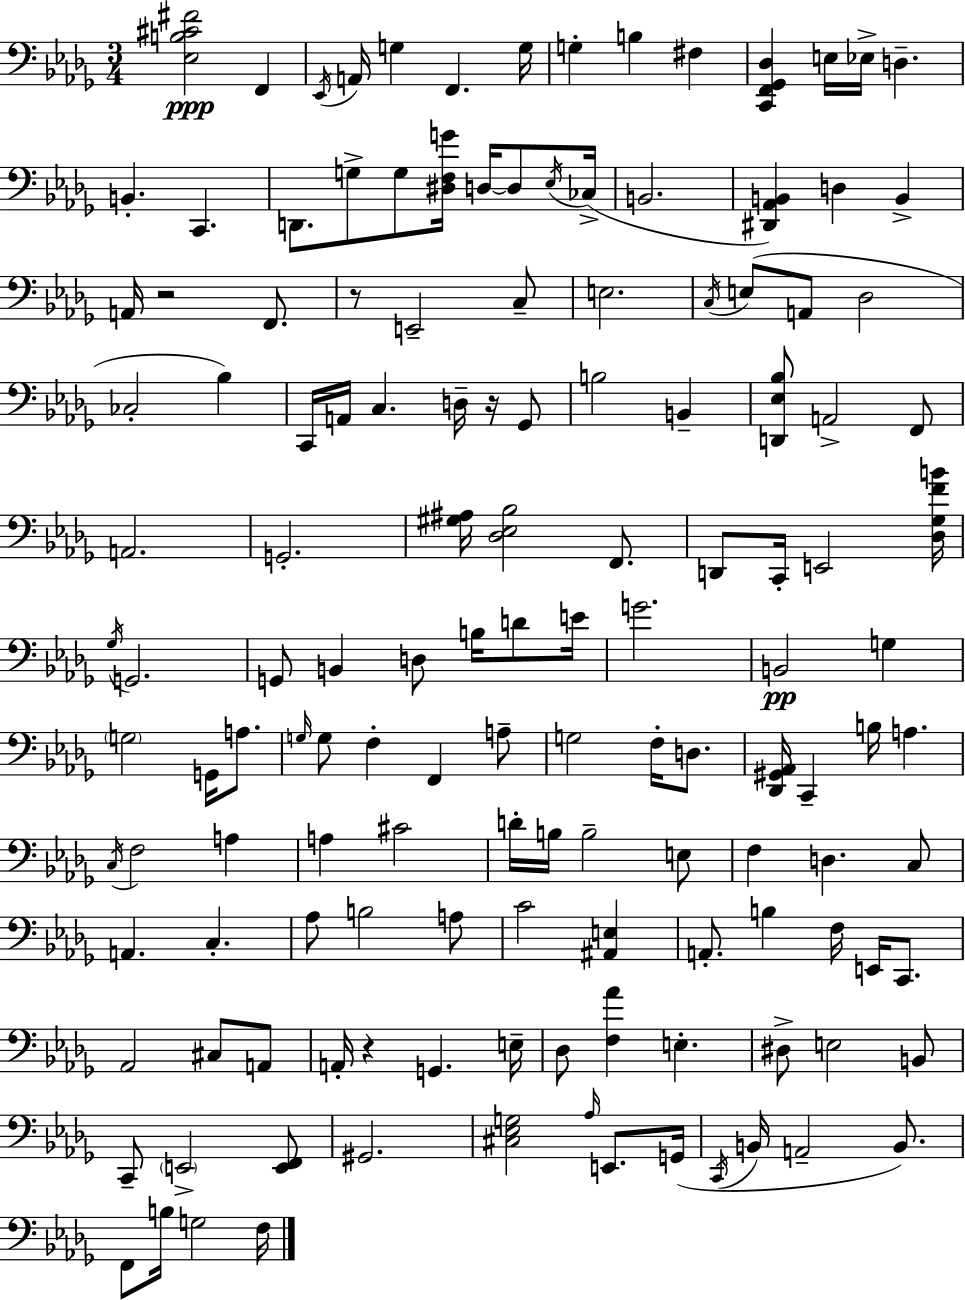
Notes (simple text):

[Eb3,B3,C#4,F#4]/h F2/q {Eb2/s} A2/s G3/q F2/q. G3/s G3/q B3/q F#3/q [C2,F2,Gb2,Db3]/q E3/s Eb3/s D3/q. B2/q. C2/q. D2/e. G3/e G3/e [D#3,F3,G4]/s D3/s D3/e {Eb3/s} Cb3/s B2/h. [D#2,Ab2,B2]/q D3/q B2/q A2/s R/h F2/e. R/e E2/h C3/e E3/h. {C3/s} E3/e A2/e Db3/h Cb3/h Bb3/q C2/s A2/s C3/q. D3/s R/s Gb2/e B3/h B2/q [D2,Eb3,Bb3]/e A2/h F2/e A2/h. G2/h. [G#3,A#3]/s [Db3,Eb3,Bb3]/h F2/e. D2/e C2/s E2/h [Db3,Gb3,F4,B4]/s {Gb3/s} G2/h. G2/e B2/q D3/e B3/s D4/e E4/s G4/h. B2/h G3/q G3/h G2/s A3/e. {G3/s} G3/e F3/q F2/q A3/e G3/h F3/s D3/e. [Db2,G#2,Ab2]/s C2/q B3/s A3/q. {C3/s} F3/h A3/q A3/q C#4/h D4/s B3/s B3/h E3/e F3/q D3/q. C3/e A2/q. C3/q. Ab3/e B3/h A3/e C4/h [A#2,E3]/q A2/e. B3/q F3/s E2/s C2/e. Ab2/h C#3/e A2/e A2/s R/q G2/q. E3/s Db3/e [F3,Ab4]/q E3/q. D#3/e E3/h B2/e C2/e E2/h [E2,F2]/e G#2/h. [C#3,Eb3,G3]/h {Ab3/s} E2/e. G2/s {C2/s} B2/s A2/h B2/e. F2/e B3/s G3/h F3/s